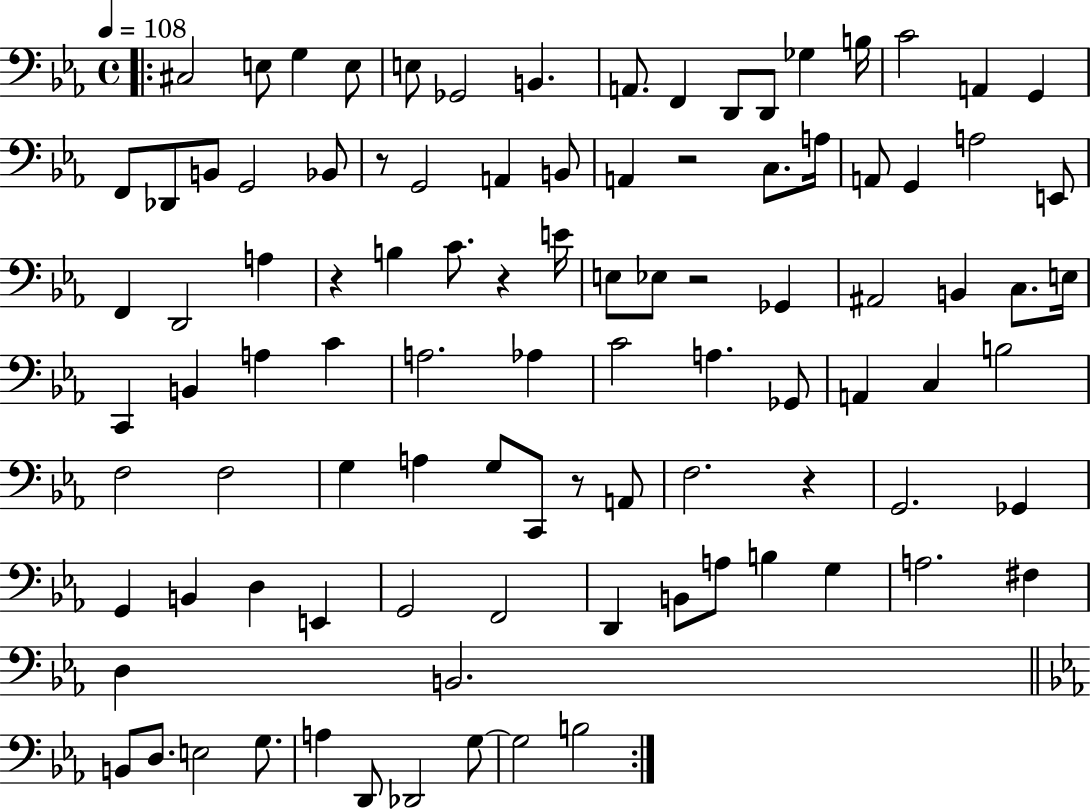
C#3/h E3/e G3/q E3/e E3/e Gb2/h B2/q. A2/e. F2/q D2/e D2/e Gb3/q B3/s C4/h A2/q G2/q F2/e Db2/e B2/e G2/h Bb2/e R/e G2/h A2/q B2/e A2/q R/h C3/e. A3/s A2/e G2/q A3/h E2/e F2/q D2/h A3/q R/q B3/q C4/e. R/q E4/s E3/e Eb3/e R/h Gb2/q A#2/h B2/q C3/e. E3/s C2/q B2/q A3/q C4/q A3/h. Ab3/q C4/h A3/q. Gb2/e A2/q C3/q B3/h F3/h F3/h G3/q A3/q G3/e C2/e R/e A2/e F3/h. R/q G2/h. Gb2/q G2/q B2/q D3/q E2/q G2/h F2/h D2/q B2/e A3/e B3/q G3/q A3/h. F#3/q D3/q B2/h. B2/e D3/e. E3/h G3/e. A3/q D2/e Db2/h G3/e G3/h B3/h